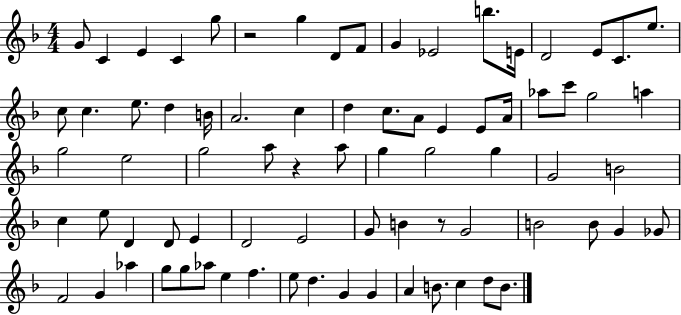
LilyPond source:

{
  \clef treble
  \numericTimeSignature
  \time 4/4
  \key f \major
  g'8 c'4 e'4 c'4 g''8 | r2 g''4 d'8 f'8 | g'4 ees'2 b''8. e'16 | d'2 e'8 c'8. e''8. | \break c''8 c''4. e''8. d''4 b'16 | a'2. c''4 | d''4 c''8. a'8 e'4 e'8 a'16 | aes''8 c'''8 g''2 a''4 | \break g''2 e''2 | g''2 a''8 r4 a''8 | g''4 g''2 g''4 | g'2 b'2 | \break c''4 e''8 d'4 d'8 e'4 | d'2 e'2 | g'8 b'4 r8 g'2 | b'2 b'8 g'4 ges'8 | \break f'2 g'4 aes''4 | g''8 g''8 aes''8 e''4 f''4. | e''8 d''4. g'4 g'4 | a'4 b'8. c''4 d''8 b'8. | \break \bar "|."
}